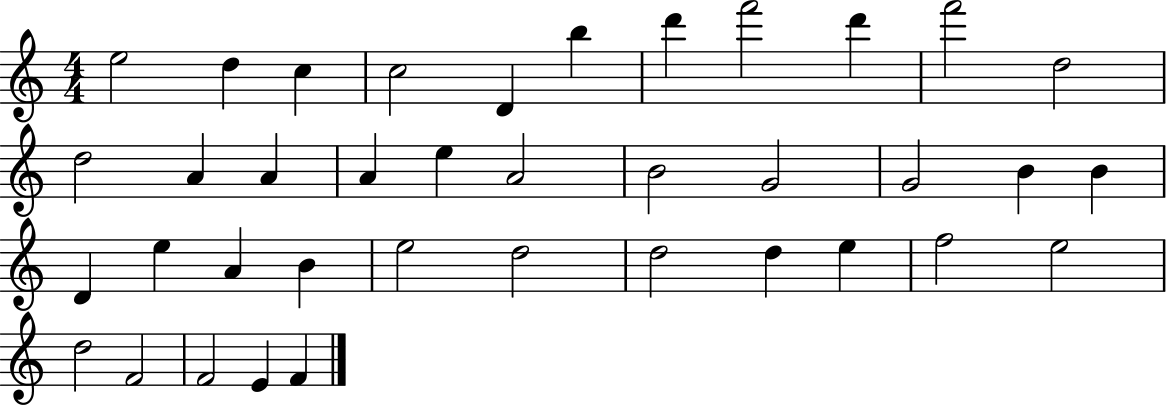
{
  \clef treble
  \numericTimeSignature
  \time 4/4
  \key c \major
  e''2 d''4 c''4 | c''2 d'4 b''4 | d'''4 f'''2 d'''4 | f'''2 d''2 | \break d''2 a'4 a'4 | a'4 e''4 a'2 | b'2 g'2 | g'2 b'4 b'4 | \break d'4 e''4 a'4 b'4 | e''2 d''2 | d''2 d''4 e''4 | f''2 e''2 | \break d''2 f'2 | f'2 e'4 f'4 | \bar "|."
}